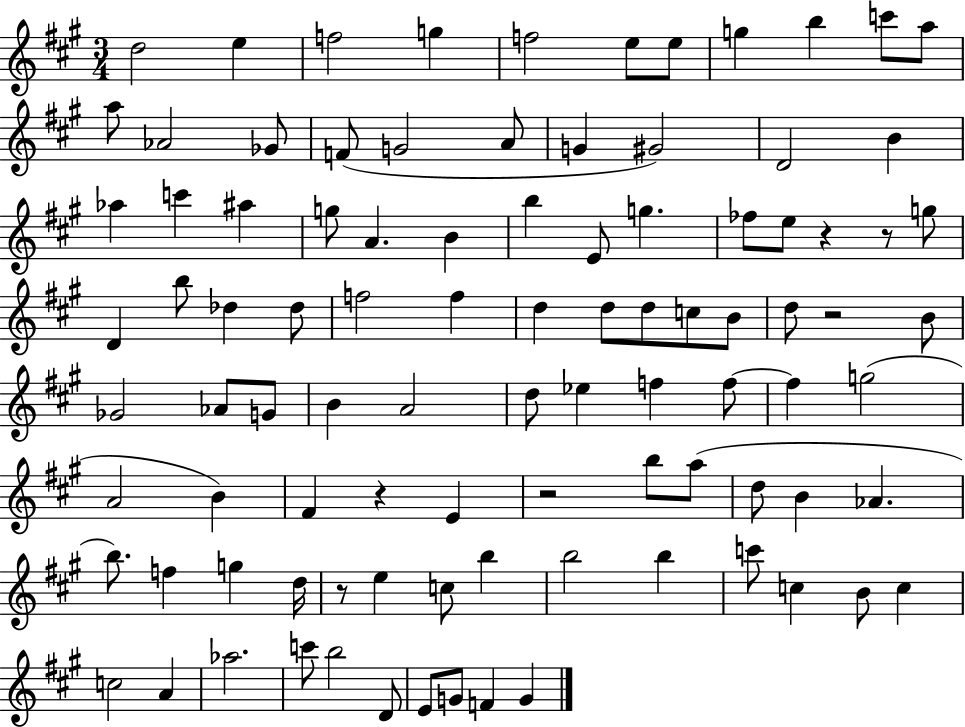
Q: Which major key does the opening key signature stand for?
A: A major